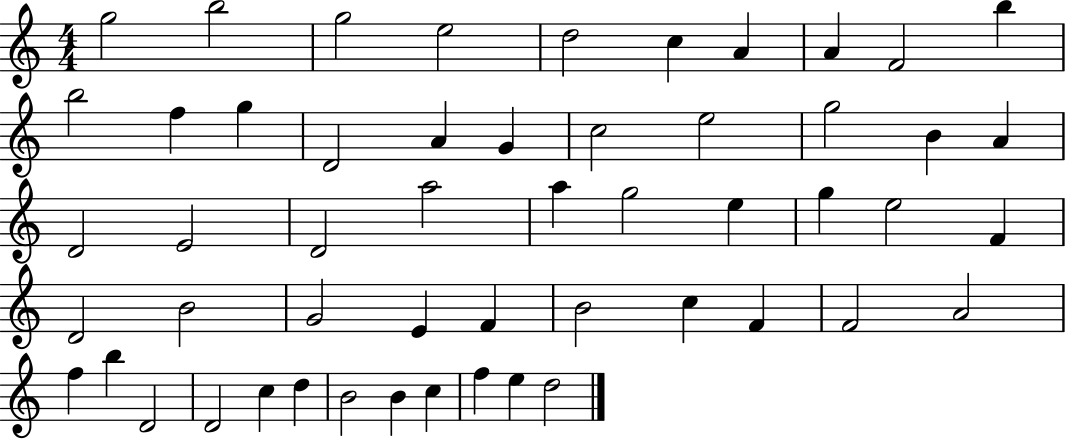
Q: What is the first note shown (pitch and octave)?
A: G5